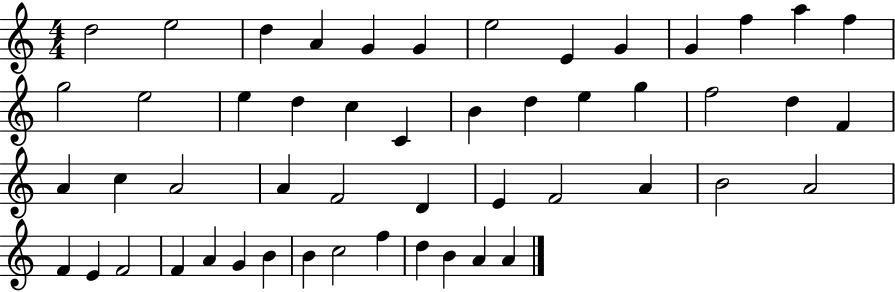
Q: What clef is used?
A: treble